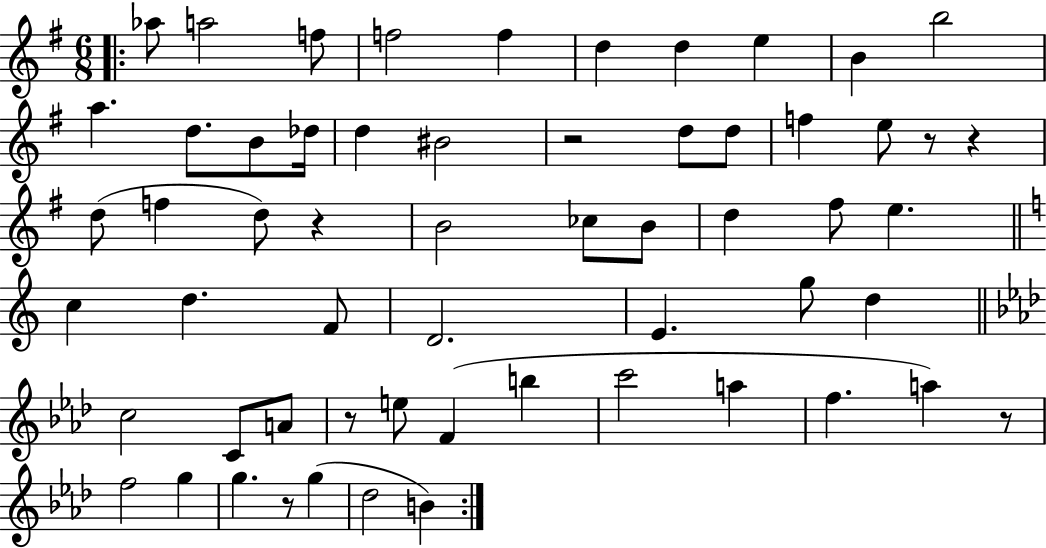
{
  \clef treble
  \numericTimeSignature
  \time 6/8
  \key g \major
  \repeat volta 2 { \bar ".|:" aes''8 a''2 f''8 | f''2 f''4 | d''4 d''4 e''4 | b'4 b''2 | \break a''4. d''8. b'8 des''16 | d''4 bis'2 | r2 d''8 d''8 | f''4 e''8 r8 r4 | \break d''8( f''4 d''8) r4 | b'2 ces''8 b'8 | d''4 fis''8 e''4. | \bar "||" \break \key a \minor c''4 d''4. f'8 | d'2. | e'4. g''8 d''4 | \bar "||" \break \key f \minor c''2 c'8 a'8 | r8 e''8 f'4( b''4 | c'''2 a''4 | f''4. a''4) r8 | \break f''2 g''4 | g''4. r8 g''4( | des''2 b'4) | }
}